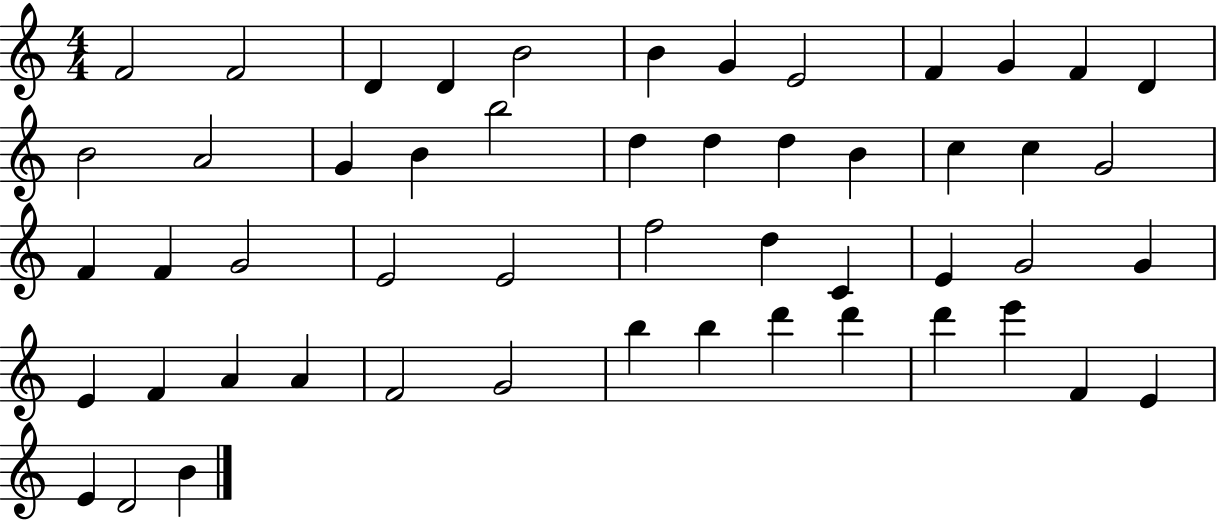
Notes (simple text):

F4/h F4/h D4/q D4/q B4/h B4/q G4/q E4/h F4/q G4/q F4/q D4/q B4/h A4/h G4/q B4/q B5/h D5/q D5/q D5/q B4/q C5/q C5/q G4/h F4/q F4/q G4/h E4/h E4/h F5/h D5/q C4/q E4/q G4/h G4/q E4/q F4/q A4/q A4/q F4/h G4/h B5/q B5/q D6/q D6/q D6/q E6/q F4/q E4/q E4/q D4/h B4/q